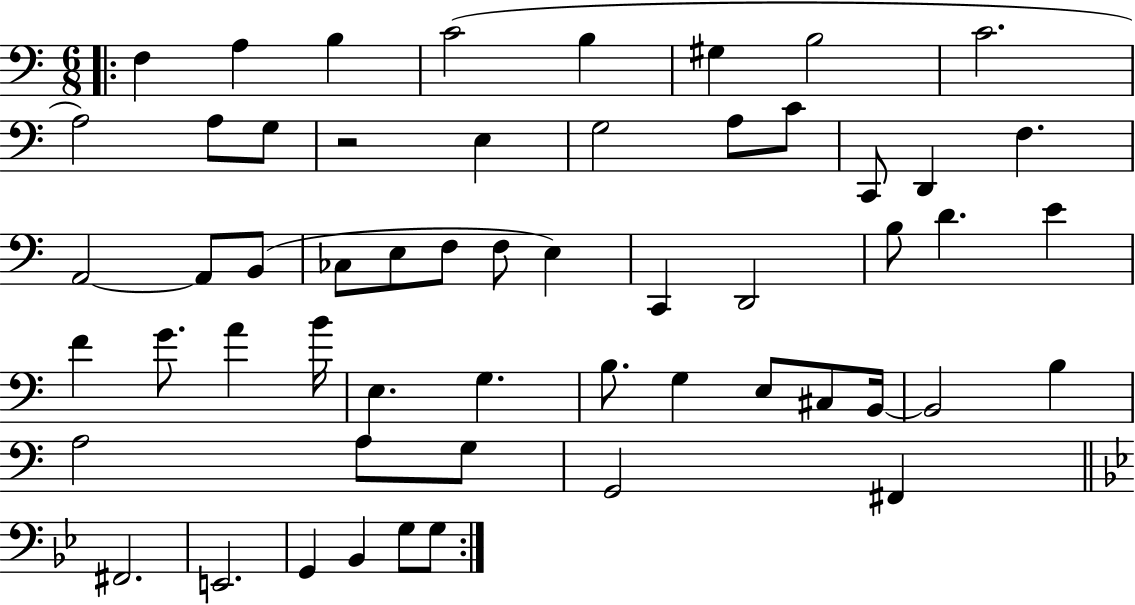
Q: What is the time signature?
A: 6/8